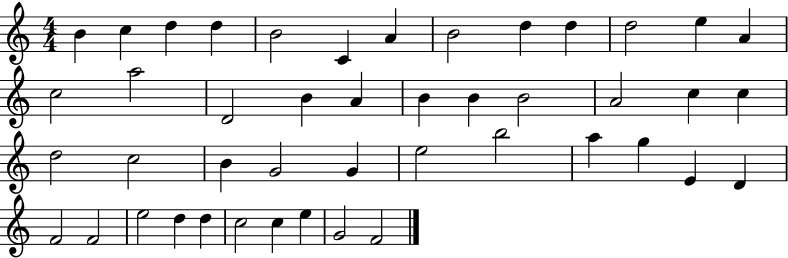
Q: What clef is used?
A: treble